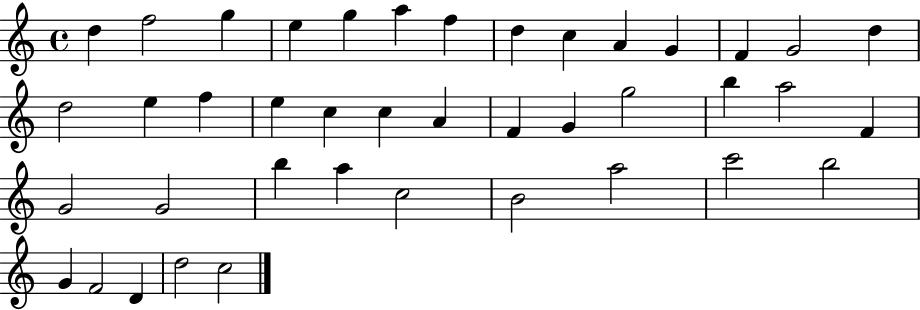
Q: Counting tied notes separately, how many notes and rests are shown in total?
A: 41